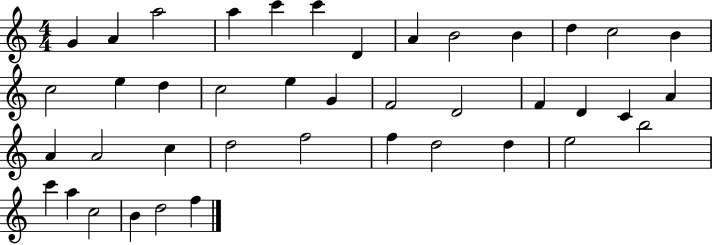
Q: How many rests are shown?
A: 0